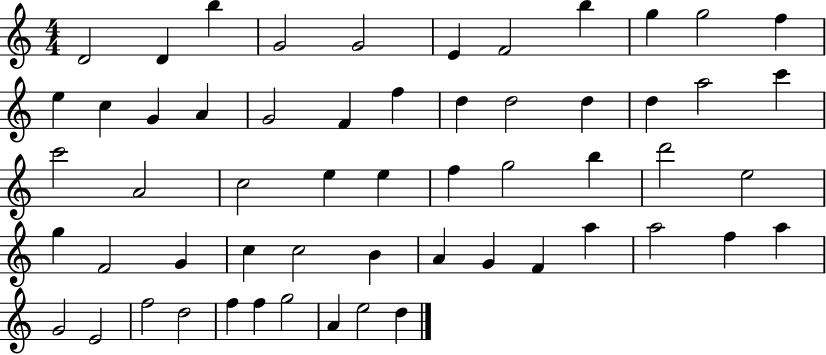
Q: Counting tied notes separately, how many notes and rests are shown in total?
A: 57